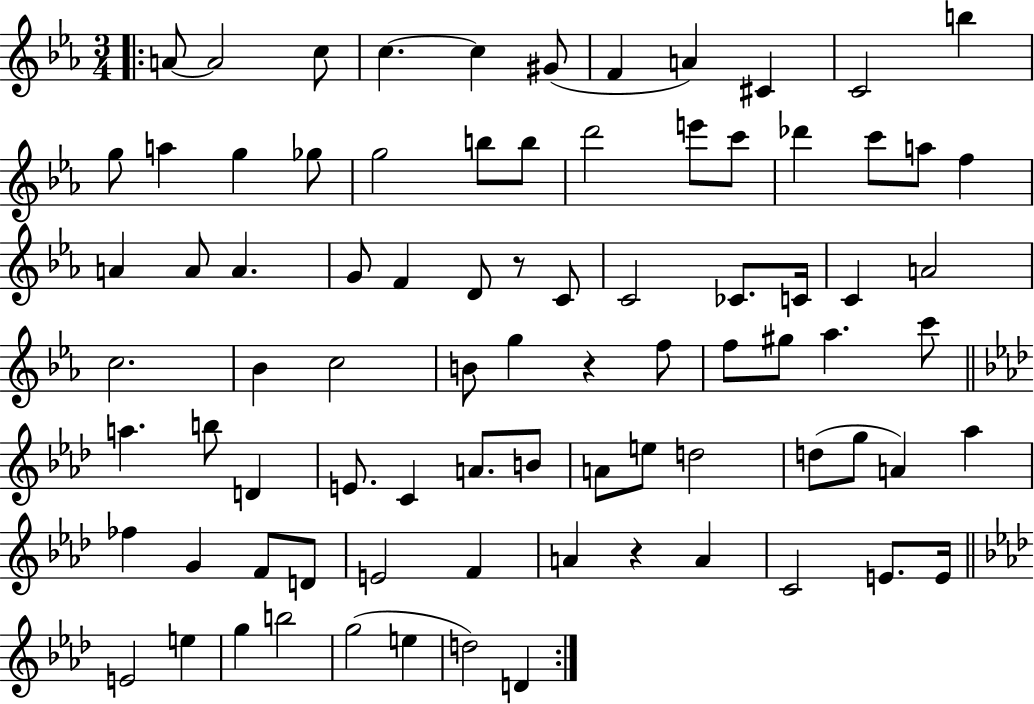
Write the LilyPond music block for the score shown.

{
  \clef treble
  \numericTimeSignature
  \time 3/4
  \key ees \major
  \repeat volta 2 { \bar ".|:" a'8~ a'2 c''8 | c''4.~ c''4 gis'8( | f'4 a'4) cis'4 | c'2 b''4 | \break g''8 a''4 g''4 ges''8 | g''2 b''8 b''8 | d'''2 e'''8 c'''8 | des'''4 c'''8 a''8 f''4 | \break a'4 a'8 a'4. | g'8 f'4 d'8 r8 c'8 | c'2 ces'8. c'16 | c'4 a'2 | \break c''2. | bes'4 c''2 | b'8 g''4 r4 f''8 | f''8 gis''8 aes''4. c'''8 | \break \bar "||" \break \key f \minor a''4. b''8 d'4 | e'8. c'4 a'8. b'8 | a'8 e''8 d''2 | d''8( g''8 a'4) aes''4 | \break fes''4 g'4 f'8 d'8 | e'2 f'4 | a'4 r4 a'4 | c'2 e'8. e'16 | \break \bar "||" \break \key aes \major e'2 e''4 | g''4 b''2 | g''2( e''4 | d''2) d'4 | \break }
}